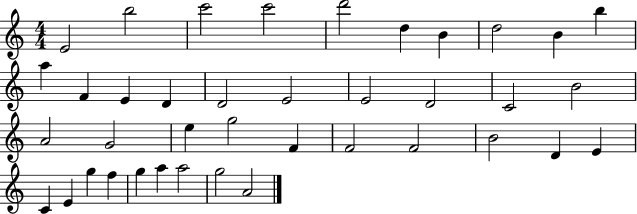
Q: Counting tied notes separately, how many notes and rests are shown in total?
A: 39